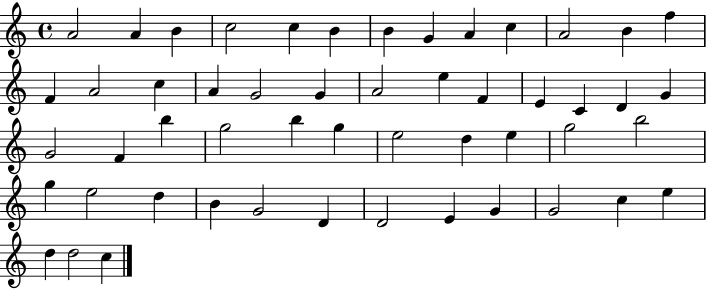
{
  \clef treble
  \time 4/4
  \defaultTimeSignature
  \key c \major
  a'2 a'4 b'4 | c''2 c''4 b'4 | b'4 g'4 a'4 c''4 | a'2 b'4 f''4 | \break f'4 a'2 c''4 | a'4 g'2 g'4 | a'2 e''4 f'4 | e'4 c'4 d'4 g'4 | \break g'2 f'4 b''4 | g''2 b''4 g''4 | e''2 d''4 e''4 | g''2 b''2 | \break g''4 e''2 d''4 | b'4 g'2 d'4 | d'2 e'4 g'4 | g'2 c''4 e''4 | \break d''4 d''2 c''4 | \bar "|."
}